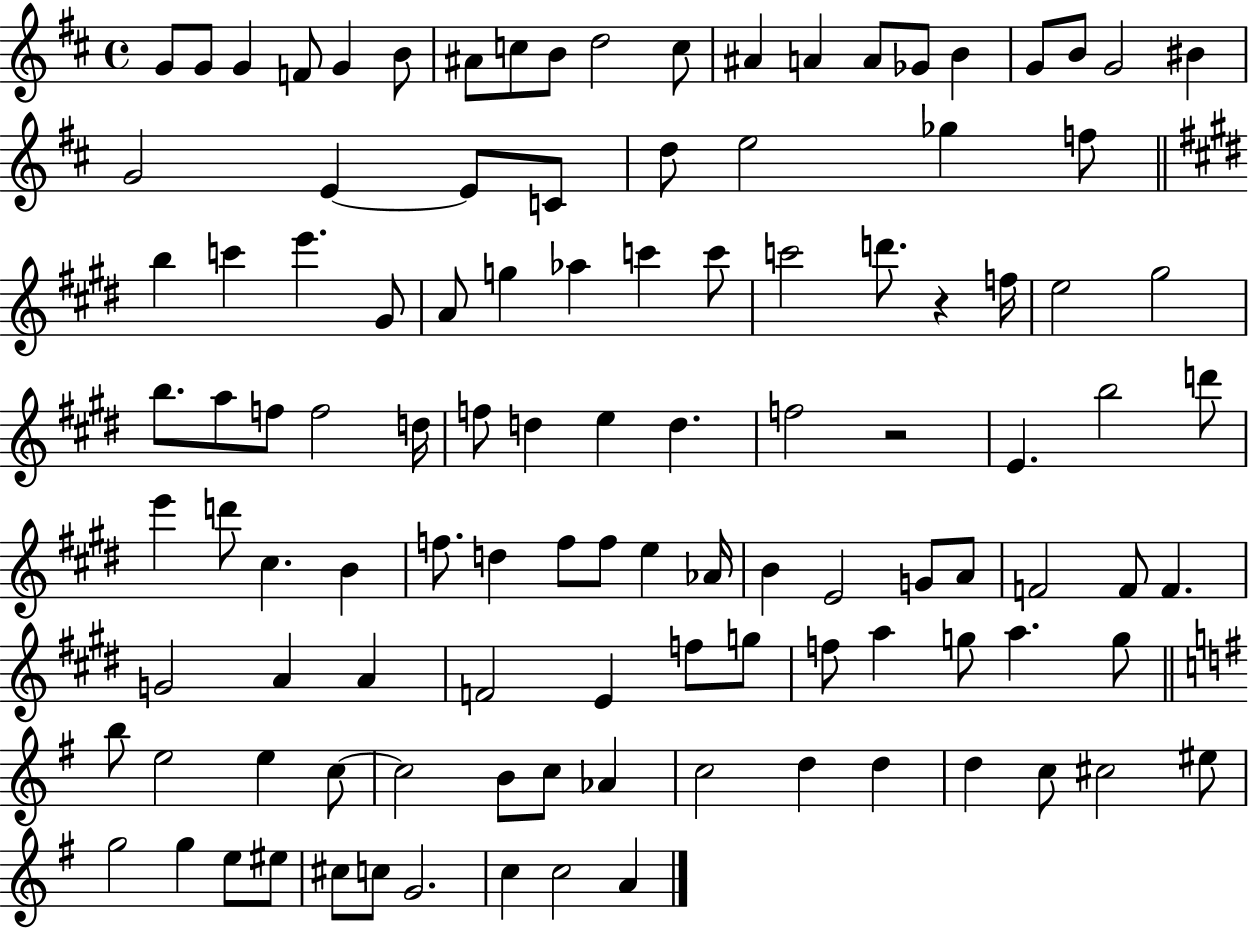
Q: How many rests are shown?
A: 2